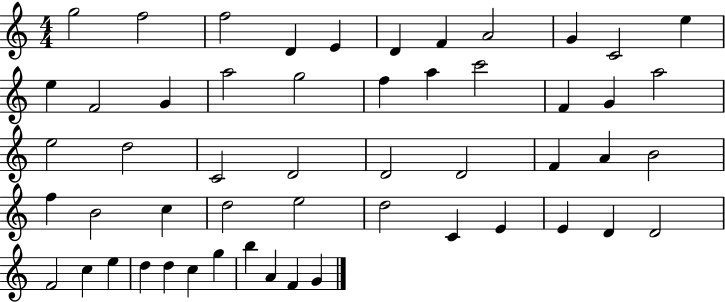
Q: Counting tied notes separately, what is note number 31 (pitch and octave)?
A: B4